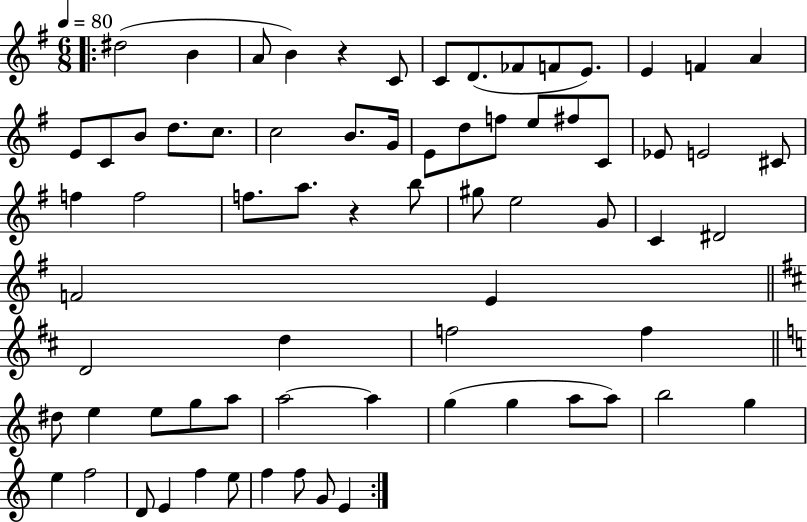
{
  \clef treble
  \numericTimeSignature
  \time 6/8
  \key g \major
  \tempo 4 = 80
  \repeat volta 2 { \bar ".|:" dis''2( b'4 | a'8 b'4) r4 c'8 | c'8 d'8.( fes'8 f'8 e'8.) | e'4 f'4 a'4 | \break e'8 c'8 b'8 d''8. c''8. | c''2 b'8. g'16 | e'8 d''8 f''8 e''8 fis''8 c'8 | ees'8 e'2 cis'8 | \break f''4 f''2 | f''8. a''8. r4 b''8 | gis''8 e''2 g'8 | c'4 dis'2 | \break f'2 e'4 | \bar "||" \break \key b \minor d'2 d''4 | f''2 f''4 | \bar "||" \break \key c \major dis''8 e''4 e''8 g''8 a''8 | a''2~ a''4 | g''4( g''4 a''8 a''8) | b''2 g''4 | \break e''4 f''2 | d'8 e'4 f''4 e''8 | f''4 f''8 g'8 e'4 | }
}